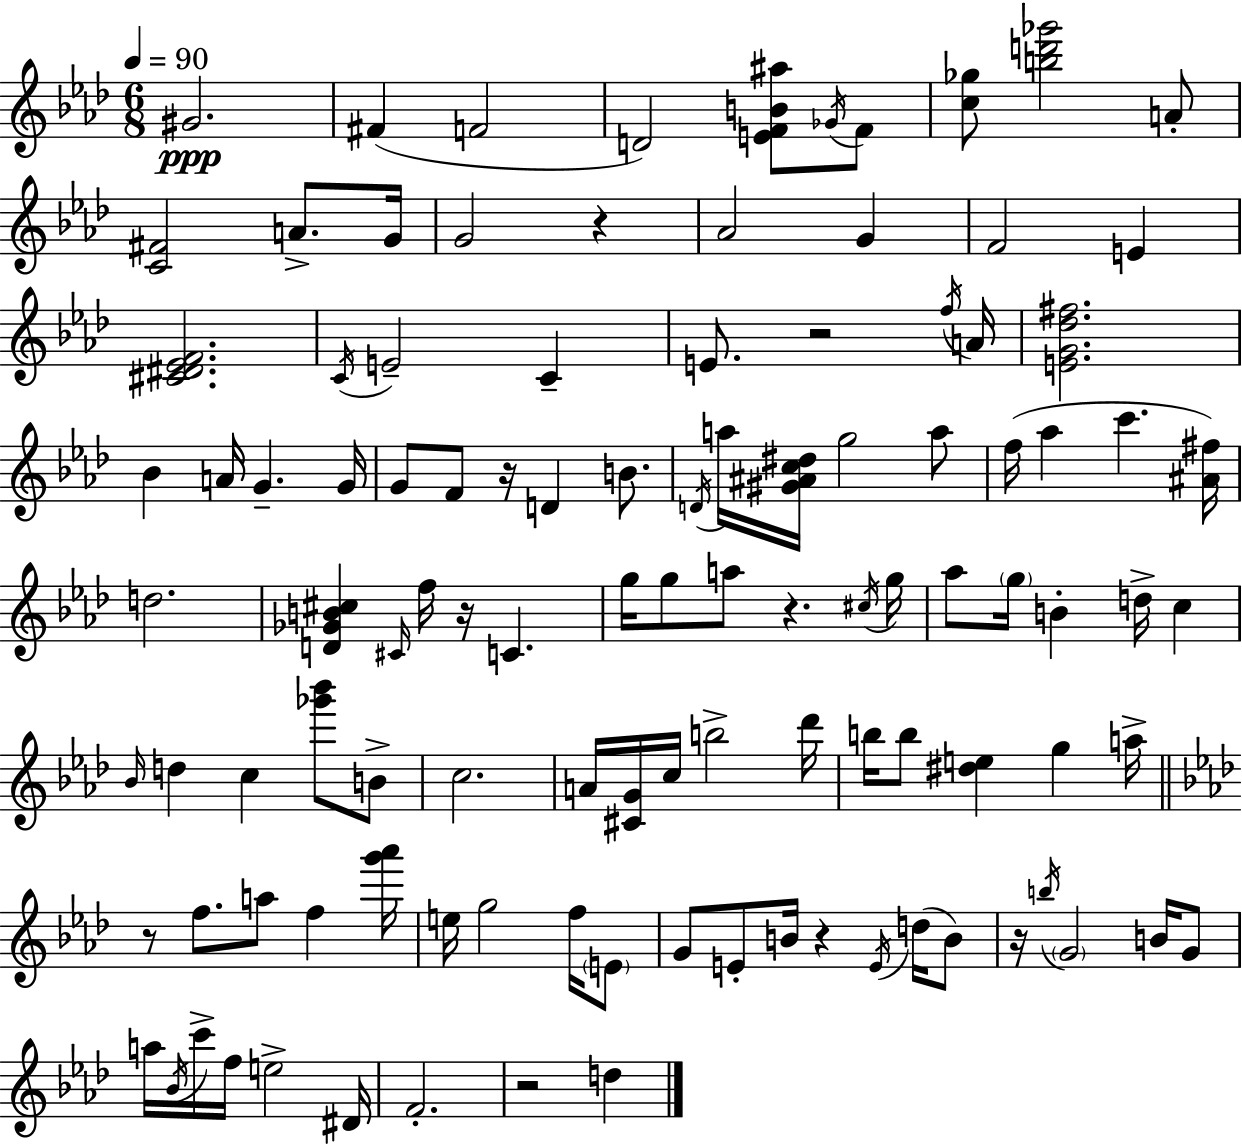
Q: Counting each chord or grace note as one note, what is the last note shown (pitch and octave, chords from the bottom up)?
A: D5